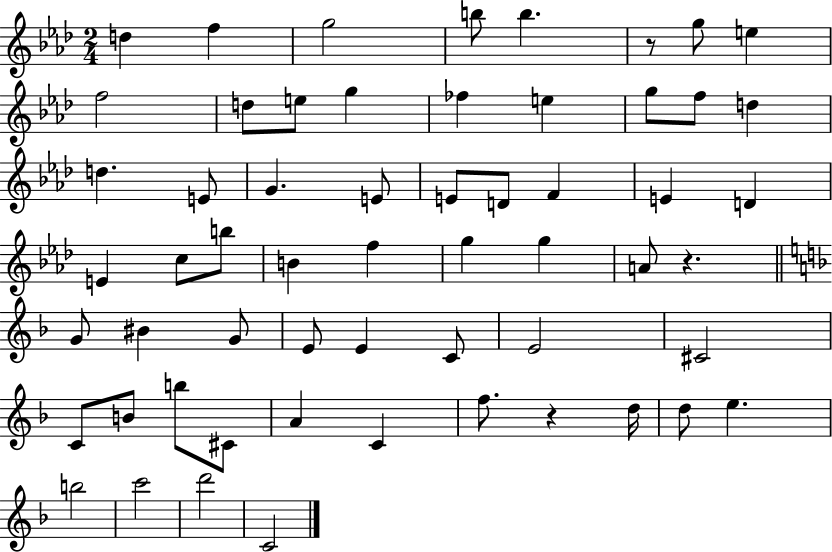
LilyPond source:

{
  \clef treble
  \numericTimeSignature
  \time 2/4
  \key aes \major
  d''4 f''4 | g''2 | b''8 b''4. | r8 g''8 e''4 | \break f''2 | d''8 e''8 g''4 | fes''4 e''4 | g''8 f''8 d''4 | \break d''4. e'8 | g'4. e'8 | e'8 d'8 f'4 | e'4 d'4 | \break e'4 c''8 b''8 | b'4 f''4 | g''4 g''4 | a'8 r4. | \break \bar "||" \break \key f \major g'8 bis'4 g'8 | e'8 e'4 c'8 | e'2 | cis'2 | \break c'8 b'8 b''8 cis'8 | a'4 c'4 | f''8. r4 d''16 | d''8 e''4. | \break b''2 | c'''2 | d'''2 | c'2 | \break \bar "|."
}